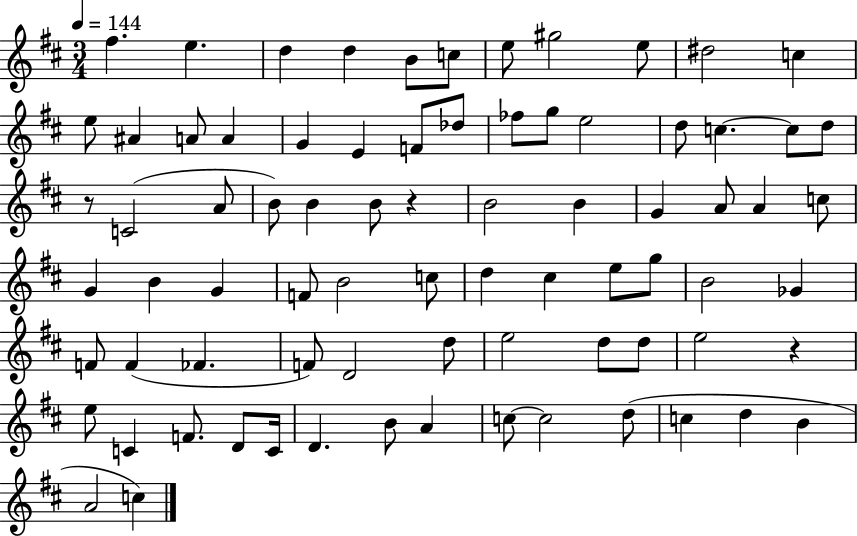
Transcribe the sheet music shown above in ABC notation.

X:1
T:
M:3/4
L:1/8
Q:1/4=144
K:D
f3 e3 | d2 d2 B =c | e ^g4 e | ^d4 =c2 |
e ^A2 =A =A2 | G2 E2 =F _d | _f g e4 | d =c3- =c d |
z (=C4 A | B) B2 B z2 | B4 B2 | G2 A A2 =c |
G2 B2 G2 | =F B4 =c | d2 c2 e g | B4 _G2 |
=F (=F2 _F3 | =F) D4 d | e4 d d | e4 z2 |
e =C2 =F3/2 D =C/2 | D3 B A2 | =c- =c4 (d | =c2 d2 B2 |
A4 =c2) |]